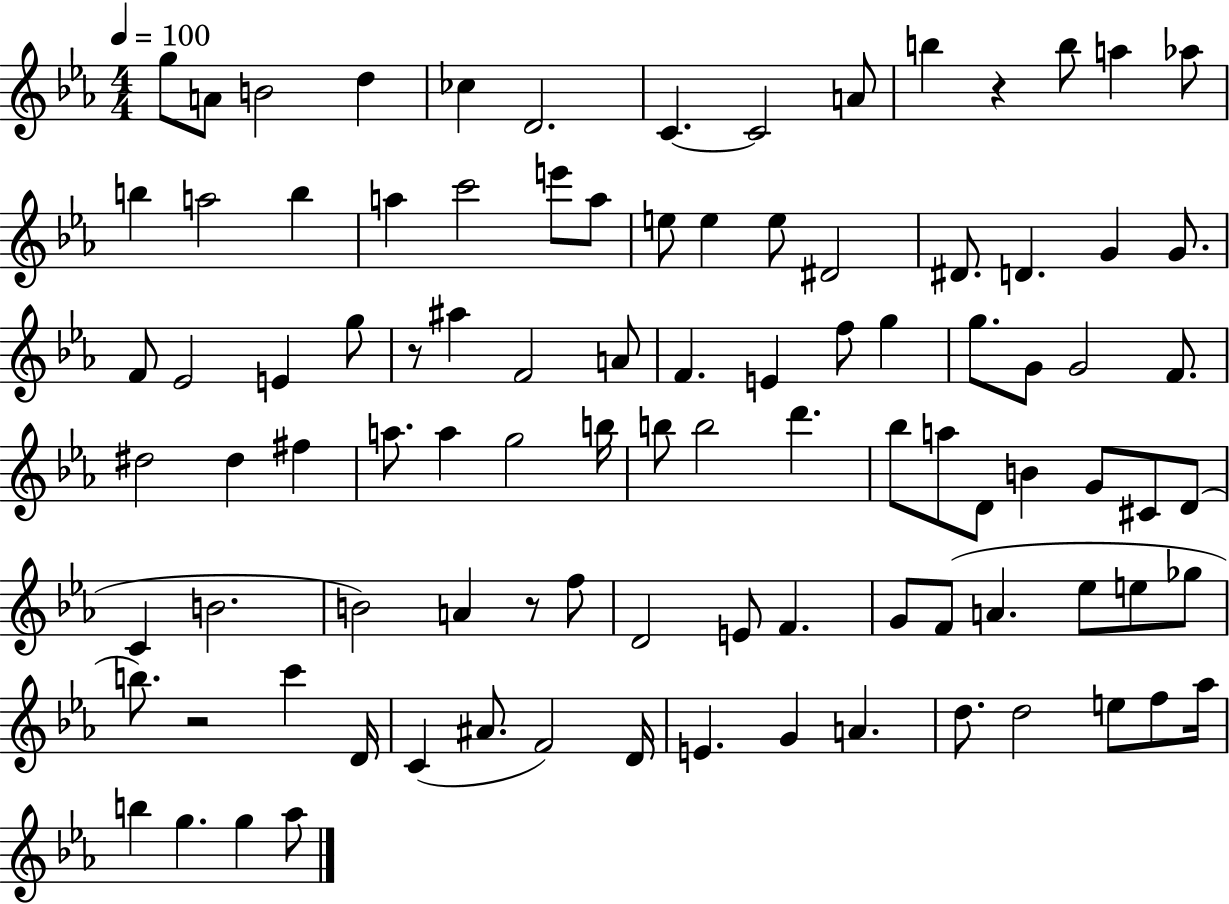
X:1
T:
M:4/4
L:1/8
Q:1/4=100
K:Eb
g =A =B4 d2 | _c2 D6 | C3- C4 =A | =b2 z2 =b =a2 _a |
=b2 =a4 =b2 | =a2 c'4 =e' =a | =e =e2 =e ^D4 | ^D3/2 =D3 G2 G3/2 |
F E4 =E2 g | z ^a2 F4 =A | F3 =E2 f g2 | g3/2 G G4 F3/2 |
^d4 ^d2 ^f2 | =a3/2 =a2 g4 =b/2 | =b =b4 d'3 | b =a D =B2 G ^C (D |
C2 =B6 | =B4) =A2 z f | D4 =E F3 | G (F =A3 e =e _g |
=b3/2) z4 c'2 D/2 | (C2 ^A3/2 F4) D/2 | =E3 G2 =A3 | d3/2 d4 =e f a/2 |
=b2 g3 g2 a |]